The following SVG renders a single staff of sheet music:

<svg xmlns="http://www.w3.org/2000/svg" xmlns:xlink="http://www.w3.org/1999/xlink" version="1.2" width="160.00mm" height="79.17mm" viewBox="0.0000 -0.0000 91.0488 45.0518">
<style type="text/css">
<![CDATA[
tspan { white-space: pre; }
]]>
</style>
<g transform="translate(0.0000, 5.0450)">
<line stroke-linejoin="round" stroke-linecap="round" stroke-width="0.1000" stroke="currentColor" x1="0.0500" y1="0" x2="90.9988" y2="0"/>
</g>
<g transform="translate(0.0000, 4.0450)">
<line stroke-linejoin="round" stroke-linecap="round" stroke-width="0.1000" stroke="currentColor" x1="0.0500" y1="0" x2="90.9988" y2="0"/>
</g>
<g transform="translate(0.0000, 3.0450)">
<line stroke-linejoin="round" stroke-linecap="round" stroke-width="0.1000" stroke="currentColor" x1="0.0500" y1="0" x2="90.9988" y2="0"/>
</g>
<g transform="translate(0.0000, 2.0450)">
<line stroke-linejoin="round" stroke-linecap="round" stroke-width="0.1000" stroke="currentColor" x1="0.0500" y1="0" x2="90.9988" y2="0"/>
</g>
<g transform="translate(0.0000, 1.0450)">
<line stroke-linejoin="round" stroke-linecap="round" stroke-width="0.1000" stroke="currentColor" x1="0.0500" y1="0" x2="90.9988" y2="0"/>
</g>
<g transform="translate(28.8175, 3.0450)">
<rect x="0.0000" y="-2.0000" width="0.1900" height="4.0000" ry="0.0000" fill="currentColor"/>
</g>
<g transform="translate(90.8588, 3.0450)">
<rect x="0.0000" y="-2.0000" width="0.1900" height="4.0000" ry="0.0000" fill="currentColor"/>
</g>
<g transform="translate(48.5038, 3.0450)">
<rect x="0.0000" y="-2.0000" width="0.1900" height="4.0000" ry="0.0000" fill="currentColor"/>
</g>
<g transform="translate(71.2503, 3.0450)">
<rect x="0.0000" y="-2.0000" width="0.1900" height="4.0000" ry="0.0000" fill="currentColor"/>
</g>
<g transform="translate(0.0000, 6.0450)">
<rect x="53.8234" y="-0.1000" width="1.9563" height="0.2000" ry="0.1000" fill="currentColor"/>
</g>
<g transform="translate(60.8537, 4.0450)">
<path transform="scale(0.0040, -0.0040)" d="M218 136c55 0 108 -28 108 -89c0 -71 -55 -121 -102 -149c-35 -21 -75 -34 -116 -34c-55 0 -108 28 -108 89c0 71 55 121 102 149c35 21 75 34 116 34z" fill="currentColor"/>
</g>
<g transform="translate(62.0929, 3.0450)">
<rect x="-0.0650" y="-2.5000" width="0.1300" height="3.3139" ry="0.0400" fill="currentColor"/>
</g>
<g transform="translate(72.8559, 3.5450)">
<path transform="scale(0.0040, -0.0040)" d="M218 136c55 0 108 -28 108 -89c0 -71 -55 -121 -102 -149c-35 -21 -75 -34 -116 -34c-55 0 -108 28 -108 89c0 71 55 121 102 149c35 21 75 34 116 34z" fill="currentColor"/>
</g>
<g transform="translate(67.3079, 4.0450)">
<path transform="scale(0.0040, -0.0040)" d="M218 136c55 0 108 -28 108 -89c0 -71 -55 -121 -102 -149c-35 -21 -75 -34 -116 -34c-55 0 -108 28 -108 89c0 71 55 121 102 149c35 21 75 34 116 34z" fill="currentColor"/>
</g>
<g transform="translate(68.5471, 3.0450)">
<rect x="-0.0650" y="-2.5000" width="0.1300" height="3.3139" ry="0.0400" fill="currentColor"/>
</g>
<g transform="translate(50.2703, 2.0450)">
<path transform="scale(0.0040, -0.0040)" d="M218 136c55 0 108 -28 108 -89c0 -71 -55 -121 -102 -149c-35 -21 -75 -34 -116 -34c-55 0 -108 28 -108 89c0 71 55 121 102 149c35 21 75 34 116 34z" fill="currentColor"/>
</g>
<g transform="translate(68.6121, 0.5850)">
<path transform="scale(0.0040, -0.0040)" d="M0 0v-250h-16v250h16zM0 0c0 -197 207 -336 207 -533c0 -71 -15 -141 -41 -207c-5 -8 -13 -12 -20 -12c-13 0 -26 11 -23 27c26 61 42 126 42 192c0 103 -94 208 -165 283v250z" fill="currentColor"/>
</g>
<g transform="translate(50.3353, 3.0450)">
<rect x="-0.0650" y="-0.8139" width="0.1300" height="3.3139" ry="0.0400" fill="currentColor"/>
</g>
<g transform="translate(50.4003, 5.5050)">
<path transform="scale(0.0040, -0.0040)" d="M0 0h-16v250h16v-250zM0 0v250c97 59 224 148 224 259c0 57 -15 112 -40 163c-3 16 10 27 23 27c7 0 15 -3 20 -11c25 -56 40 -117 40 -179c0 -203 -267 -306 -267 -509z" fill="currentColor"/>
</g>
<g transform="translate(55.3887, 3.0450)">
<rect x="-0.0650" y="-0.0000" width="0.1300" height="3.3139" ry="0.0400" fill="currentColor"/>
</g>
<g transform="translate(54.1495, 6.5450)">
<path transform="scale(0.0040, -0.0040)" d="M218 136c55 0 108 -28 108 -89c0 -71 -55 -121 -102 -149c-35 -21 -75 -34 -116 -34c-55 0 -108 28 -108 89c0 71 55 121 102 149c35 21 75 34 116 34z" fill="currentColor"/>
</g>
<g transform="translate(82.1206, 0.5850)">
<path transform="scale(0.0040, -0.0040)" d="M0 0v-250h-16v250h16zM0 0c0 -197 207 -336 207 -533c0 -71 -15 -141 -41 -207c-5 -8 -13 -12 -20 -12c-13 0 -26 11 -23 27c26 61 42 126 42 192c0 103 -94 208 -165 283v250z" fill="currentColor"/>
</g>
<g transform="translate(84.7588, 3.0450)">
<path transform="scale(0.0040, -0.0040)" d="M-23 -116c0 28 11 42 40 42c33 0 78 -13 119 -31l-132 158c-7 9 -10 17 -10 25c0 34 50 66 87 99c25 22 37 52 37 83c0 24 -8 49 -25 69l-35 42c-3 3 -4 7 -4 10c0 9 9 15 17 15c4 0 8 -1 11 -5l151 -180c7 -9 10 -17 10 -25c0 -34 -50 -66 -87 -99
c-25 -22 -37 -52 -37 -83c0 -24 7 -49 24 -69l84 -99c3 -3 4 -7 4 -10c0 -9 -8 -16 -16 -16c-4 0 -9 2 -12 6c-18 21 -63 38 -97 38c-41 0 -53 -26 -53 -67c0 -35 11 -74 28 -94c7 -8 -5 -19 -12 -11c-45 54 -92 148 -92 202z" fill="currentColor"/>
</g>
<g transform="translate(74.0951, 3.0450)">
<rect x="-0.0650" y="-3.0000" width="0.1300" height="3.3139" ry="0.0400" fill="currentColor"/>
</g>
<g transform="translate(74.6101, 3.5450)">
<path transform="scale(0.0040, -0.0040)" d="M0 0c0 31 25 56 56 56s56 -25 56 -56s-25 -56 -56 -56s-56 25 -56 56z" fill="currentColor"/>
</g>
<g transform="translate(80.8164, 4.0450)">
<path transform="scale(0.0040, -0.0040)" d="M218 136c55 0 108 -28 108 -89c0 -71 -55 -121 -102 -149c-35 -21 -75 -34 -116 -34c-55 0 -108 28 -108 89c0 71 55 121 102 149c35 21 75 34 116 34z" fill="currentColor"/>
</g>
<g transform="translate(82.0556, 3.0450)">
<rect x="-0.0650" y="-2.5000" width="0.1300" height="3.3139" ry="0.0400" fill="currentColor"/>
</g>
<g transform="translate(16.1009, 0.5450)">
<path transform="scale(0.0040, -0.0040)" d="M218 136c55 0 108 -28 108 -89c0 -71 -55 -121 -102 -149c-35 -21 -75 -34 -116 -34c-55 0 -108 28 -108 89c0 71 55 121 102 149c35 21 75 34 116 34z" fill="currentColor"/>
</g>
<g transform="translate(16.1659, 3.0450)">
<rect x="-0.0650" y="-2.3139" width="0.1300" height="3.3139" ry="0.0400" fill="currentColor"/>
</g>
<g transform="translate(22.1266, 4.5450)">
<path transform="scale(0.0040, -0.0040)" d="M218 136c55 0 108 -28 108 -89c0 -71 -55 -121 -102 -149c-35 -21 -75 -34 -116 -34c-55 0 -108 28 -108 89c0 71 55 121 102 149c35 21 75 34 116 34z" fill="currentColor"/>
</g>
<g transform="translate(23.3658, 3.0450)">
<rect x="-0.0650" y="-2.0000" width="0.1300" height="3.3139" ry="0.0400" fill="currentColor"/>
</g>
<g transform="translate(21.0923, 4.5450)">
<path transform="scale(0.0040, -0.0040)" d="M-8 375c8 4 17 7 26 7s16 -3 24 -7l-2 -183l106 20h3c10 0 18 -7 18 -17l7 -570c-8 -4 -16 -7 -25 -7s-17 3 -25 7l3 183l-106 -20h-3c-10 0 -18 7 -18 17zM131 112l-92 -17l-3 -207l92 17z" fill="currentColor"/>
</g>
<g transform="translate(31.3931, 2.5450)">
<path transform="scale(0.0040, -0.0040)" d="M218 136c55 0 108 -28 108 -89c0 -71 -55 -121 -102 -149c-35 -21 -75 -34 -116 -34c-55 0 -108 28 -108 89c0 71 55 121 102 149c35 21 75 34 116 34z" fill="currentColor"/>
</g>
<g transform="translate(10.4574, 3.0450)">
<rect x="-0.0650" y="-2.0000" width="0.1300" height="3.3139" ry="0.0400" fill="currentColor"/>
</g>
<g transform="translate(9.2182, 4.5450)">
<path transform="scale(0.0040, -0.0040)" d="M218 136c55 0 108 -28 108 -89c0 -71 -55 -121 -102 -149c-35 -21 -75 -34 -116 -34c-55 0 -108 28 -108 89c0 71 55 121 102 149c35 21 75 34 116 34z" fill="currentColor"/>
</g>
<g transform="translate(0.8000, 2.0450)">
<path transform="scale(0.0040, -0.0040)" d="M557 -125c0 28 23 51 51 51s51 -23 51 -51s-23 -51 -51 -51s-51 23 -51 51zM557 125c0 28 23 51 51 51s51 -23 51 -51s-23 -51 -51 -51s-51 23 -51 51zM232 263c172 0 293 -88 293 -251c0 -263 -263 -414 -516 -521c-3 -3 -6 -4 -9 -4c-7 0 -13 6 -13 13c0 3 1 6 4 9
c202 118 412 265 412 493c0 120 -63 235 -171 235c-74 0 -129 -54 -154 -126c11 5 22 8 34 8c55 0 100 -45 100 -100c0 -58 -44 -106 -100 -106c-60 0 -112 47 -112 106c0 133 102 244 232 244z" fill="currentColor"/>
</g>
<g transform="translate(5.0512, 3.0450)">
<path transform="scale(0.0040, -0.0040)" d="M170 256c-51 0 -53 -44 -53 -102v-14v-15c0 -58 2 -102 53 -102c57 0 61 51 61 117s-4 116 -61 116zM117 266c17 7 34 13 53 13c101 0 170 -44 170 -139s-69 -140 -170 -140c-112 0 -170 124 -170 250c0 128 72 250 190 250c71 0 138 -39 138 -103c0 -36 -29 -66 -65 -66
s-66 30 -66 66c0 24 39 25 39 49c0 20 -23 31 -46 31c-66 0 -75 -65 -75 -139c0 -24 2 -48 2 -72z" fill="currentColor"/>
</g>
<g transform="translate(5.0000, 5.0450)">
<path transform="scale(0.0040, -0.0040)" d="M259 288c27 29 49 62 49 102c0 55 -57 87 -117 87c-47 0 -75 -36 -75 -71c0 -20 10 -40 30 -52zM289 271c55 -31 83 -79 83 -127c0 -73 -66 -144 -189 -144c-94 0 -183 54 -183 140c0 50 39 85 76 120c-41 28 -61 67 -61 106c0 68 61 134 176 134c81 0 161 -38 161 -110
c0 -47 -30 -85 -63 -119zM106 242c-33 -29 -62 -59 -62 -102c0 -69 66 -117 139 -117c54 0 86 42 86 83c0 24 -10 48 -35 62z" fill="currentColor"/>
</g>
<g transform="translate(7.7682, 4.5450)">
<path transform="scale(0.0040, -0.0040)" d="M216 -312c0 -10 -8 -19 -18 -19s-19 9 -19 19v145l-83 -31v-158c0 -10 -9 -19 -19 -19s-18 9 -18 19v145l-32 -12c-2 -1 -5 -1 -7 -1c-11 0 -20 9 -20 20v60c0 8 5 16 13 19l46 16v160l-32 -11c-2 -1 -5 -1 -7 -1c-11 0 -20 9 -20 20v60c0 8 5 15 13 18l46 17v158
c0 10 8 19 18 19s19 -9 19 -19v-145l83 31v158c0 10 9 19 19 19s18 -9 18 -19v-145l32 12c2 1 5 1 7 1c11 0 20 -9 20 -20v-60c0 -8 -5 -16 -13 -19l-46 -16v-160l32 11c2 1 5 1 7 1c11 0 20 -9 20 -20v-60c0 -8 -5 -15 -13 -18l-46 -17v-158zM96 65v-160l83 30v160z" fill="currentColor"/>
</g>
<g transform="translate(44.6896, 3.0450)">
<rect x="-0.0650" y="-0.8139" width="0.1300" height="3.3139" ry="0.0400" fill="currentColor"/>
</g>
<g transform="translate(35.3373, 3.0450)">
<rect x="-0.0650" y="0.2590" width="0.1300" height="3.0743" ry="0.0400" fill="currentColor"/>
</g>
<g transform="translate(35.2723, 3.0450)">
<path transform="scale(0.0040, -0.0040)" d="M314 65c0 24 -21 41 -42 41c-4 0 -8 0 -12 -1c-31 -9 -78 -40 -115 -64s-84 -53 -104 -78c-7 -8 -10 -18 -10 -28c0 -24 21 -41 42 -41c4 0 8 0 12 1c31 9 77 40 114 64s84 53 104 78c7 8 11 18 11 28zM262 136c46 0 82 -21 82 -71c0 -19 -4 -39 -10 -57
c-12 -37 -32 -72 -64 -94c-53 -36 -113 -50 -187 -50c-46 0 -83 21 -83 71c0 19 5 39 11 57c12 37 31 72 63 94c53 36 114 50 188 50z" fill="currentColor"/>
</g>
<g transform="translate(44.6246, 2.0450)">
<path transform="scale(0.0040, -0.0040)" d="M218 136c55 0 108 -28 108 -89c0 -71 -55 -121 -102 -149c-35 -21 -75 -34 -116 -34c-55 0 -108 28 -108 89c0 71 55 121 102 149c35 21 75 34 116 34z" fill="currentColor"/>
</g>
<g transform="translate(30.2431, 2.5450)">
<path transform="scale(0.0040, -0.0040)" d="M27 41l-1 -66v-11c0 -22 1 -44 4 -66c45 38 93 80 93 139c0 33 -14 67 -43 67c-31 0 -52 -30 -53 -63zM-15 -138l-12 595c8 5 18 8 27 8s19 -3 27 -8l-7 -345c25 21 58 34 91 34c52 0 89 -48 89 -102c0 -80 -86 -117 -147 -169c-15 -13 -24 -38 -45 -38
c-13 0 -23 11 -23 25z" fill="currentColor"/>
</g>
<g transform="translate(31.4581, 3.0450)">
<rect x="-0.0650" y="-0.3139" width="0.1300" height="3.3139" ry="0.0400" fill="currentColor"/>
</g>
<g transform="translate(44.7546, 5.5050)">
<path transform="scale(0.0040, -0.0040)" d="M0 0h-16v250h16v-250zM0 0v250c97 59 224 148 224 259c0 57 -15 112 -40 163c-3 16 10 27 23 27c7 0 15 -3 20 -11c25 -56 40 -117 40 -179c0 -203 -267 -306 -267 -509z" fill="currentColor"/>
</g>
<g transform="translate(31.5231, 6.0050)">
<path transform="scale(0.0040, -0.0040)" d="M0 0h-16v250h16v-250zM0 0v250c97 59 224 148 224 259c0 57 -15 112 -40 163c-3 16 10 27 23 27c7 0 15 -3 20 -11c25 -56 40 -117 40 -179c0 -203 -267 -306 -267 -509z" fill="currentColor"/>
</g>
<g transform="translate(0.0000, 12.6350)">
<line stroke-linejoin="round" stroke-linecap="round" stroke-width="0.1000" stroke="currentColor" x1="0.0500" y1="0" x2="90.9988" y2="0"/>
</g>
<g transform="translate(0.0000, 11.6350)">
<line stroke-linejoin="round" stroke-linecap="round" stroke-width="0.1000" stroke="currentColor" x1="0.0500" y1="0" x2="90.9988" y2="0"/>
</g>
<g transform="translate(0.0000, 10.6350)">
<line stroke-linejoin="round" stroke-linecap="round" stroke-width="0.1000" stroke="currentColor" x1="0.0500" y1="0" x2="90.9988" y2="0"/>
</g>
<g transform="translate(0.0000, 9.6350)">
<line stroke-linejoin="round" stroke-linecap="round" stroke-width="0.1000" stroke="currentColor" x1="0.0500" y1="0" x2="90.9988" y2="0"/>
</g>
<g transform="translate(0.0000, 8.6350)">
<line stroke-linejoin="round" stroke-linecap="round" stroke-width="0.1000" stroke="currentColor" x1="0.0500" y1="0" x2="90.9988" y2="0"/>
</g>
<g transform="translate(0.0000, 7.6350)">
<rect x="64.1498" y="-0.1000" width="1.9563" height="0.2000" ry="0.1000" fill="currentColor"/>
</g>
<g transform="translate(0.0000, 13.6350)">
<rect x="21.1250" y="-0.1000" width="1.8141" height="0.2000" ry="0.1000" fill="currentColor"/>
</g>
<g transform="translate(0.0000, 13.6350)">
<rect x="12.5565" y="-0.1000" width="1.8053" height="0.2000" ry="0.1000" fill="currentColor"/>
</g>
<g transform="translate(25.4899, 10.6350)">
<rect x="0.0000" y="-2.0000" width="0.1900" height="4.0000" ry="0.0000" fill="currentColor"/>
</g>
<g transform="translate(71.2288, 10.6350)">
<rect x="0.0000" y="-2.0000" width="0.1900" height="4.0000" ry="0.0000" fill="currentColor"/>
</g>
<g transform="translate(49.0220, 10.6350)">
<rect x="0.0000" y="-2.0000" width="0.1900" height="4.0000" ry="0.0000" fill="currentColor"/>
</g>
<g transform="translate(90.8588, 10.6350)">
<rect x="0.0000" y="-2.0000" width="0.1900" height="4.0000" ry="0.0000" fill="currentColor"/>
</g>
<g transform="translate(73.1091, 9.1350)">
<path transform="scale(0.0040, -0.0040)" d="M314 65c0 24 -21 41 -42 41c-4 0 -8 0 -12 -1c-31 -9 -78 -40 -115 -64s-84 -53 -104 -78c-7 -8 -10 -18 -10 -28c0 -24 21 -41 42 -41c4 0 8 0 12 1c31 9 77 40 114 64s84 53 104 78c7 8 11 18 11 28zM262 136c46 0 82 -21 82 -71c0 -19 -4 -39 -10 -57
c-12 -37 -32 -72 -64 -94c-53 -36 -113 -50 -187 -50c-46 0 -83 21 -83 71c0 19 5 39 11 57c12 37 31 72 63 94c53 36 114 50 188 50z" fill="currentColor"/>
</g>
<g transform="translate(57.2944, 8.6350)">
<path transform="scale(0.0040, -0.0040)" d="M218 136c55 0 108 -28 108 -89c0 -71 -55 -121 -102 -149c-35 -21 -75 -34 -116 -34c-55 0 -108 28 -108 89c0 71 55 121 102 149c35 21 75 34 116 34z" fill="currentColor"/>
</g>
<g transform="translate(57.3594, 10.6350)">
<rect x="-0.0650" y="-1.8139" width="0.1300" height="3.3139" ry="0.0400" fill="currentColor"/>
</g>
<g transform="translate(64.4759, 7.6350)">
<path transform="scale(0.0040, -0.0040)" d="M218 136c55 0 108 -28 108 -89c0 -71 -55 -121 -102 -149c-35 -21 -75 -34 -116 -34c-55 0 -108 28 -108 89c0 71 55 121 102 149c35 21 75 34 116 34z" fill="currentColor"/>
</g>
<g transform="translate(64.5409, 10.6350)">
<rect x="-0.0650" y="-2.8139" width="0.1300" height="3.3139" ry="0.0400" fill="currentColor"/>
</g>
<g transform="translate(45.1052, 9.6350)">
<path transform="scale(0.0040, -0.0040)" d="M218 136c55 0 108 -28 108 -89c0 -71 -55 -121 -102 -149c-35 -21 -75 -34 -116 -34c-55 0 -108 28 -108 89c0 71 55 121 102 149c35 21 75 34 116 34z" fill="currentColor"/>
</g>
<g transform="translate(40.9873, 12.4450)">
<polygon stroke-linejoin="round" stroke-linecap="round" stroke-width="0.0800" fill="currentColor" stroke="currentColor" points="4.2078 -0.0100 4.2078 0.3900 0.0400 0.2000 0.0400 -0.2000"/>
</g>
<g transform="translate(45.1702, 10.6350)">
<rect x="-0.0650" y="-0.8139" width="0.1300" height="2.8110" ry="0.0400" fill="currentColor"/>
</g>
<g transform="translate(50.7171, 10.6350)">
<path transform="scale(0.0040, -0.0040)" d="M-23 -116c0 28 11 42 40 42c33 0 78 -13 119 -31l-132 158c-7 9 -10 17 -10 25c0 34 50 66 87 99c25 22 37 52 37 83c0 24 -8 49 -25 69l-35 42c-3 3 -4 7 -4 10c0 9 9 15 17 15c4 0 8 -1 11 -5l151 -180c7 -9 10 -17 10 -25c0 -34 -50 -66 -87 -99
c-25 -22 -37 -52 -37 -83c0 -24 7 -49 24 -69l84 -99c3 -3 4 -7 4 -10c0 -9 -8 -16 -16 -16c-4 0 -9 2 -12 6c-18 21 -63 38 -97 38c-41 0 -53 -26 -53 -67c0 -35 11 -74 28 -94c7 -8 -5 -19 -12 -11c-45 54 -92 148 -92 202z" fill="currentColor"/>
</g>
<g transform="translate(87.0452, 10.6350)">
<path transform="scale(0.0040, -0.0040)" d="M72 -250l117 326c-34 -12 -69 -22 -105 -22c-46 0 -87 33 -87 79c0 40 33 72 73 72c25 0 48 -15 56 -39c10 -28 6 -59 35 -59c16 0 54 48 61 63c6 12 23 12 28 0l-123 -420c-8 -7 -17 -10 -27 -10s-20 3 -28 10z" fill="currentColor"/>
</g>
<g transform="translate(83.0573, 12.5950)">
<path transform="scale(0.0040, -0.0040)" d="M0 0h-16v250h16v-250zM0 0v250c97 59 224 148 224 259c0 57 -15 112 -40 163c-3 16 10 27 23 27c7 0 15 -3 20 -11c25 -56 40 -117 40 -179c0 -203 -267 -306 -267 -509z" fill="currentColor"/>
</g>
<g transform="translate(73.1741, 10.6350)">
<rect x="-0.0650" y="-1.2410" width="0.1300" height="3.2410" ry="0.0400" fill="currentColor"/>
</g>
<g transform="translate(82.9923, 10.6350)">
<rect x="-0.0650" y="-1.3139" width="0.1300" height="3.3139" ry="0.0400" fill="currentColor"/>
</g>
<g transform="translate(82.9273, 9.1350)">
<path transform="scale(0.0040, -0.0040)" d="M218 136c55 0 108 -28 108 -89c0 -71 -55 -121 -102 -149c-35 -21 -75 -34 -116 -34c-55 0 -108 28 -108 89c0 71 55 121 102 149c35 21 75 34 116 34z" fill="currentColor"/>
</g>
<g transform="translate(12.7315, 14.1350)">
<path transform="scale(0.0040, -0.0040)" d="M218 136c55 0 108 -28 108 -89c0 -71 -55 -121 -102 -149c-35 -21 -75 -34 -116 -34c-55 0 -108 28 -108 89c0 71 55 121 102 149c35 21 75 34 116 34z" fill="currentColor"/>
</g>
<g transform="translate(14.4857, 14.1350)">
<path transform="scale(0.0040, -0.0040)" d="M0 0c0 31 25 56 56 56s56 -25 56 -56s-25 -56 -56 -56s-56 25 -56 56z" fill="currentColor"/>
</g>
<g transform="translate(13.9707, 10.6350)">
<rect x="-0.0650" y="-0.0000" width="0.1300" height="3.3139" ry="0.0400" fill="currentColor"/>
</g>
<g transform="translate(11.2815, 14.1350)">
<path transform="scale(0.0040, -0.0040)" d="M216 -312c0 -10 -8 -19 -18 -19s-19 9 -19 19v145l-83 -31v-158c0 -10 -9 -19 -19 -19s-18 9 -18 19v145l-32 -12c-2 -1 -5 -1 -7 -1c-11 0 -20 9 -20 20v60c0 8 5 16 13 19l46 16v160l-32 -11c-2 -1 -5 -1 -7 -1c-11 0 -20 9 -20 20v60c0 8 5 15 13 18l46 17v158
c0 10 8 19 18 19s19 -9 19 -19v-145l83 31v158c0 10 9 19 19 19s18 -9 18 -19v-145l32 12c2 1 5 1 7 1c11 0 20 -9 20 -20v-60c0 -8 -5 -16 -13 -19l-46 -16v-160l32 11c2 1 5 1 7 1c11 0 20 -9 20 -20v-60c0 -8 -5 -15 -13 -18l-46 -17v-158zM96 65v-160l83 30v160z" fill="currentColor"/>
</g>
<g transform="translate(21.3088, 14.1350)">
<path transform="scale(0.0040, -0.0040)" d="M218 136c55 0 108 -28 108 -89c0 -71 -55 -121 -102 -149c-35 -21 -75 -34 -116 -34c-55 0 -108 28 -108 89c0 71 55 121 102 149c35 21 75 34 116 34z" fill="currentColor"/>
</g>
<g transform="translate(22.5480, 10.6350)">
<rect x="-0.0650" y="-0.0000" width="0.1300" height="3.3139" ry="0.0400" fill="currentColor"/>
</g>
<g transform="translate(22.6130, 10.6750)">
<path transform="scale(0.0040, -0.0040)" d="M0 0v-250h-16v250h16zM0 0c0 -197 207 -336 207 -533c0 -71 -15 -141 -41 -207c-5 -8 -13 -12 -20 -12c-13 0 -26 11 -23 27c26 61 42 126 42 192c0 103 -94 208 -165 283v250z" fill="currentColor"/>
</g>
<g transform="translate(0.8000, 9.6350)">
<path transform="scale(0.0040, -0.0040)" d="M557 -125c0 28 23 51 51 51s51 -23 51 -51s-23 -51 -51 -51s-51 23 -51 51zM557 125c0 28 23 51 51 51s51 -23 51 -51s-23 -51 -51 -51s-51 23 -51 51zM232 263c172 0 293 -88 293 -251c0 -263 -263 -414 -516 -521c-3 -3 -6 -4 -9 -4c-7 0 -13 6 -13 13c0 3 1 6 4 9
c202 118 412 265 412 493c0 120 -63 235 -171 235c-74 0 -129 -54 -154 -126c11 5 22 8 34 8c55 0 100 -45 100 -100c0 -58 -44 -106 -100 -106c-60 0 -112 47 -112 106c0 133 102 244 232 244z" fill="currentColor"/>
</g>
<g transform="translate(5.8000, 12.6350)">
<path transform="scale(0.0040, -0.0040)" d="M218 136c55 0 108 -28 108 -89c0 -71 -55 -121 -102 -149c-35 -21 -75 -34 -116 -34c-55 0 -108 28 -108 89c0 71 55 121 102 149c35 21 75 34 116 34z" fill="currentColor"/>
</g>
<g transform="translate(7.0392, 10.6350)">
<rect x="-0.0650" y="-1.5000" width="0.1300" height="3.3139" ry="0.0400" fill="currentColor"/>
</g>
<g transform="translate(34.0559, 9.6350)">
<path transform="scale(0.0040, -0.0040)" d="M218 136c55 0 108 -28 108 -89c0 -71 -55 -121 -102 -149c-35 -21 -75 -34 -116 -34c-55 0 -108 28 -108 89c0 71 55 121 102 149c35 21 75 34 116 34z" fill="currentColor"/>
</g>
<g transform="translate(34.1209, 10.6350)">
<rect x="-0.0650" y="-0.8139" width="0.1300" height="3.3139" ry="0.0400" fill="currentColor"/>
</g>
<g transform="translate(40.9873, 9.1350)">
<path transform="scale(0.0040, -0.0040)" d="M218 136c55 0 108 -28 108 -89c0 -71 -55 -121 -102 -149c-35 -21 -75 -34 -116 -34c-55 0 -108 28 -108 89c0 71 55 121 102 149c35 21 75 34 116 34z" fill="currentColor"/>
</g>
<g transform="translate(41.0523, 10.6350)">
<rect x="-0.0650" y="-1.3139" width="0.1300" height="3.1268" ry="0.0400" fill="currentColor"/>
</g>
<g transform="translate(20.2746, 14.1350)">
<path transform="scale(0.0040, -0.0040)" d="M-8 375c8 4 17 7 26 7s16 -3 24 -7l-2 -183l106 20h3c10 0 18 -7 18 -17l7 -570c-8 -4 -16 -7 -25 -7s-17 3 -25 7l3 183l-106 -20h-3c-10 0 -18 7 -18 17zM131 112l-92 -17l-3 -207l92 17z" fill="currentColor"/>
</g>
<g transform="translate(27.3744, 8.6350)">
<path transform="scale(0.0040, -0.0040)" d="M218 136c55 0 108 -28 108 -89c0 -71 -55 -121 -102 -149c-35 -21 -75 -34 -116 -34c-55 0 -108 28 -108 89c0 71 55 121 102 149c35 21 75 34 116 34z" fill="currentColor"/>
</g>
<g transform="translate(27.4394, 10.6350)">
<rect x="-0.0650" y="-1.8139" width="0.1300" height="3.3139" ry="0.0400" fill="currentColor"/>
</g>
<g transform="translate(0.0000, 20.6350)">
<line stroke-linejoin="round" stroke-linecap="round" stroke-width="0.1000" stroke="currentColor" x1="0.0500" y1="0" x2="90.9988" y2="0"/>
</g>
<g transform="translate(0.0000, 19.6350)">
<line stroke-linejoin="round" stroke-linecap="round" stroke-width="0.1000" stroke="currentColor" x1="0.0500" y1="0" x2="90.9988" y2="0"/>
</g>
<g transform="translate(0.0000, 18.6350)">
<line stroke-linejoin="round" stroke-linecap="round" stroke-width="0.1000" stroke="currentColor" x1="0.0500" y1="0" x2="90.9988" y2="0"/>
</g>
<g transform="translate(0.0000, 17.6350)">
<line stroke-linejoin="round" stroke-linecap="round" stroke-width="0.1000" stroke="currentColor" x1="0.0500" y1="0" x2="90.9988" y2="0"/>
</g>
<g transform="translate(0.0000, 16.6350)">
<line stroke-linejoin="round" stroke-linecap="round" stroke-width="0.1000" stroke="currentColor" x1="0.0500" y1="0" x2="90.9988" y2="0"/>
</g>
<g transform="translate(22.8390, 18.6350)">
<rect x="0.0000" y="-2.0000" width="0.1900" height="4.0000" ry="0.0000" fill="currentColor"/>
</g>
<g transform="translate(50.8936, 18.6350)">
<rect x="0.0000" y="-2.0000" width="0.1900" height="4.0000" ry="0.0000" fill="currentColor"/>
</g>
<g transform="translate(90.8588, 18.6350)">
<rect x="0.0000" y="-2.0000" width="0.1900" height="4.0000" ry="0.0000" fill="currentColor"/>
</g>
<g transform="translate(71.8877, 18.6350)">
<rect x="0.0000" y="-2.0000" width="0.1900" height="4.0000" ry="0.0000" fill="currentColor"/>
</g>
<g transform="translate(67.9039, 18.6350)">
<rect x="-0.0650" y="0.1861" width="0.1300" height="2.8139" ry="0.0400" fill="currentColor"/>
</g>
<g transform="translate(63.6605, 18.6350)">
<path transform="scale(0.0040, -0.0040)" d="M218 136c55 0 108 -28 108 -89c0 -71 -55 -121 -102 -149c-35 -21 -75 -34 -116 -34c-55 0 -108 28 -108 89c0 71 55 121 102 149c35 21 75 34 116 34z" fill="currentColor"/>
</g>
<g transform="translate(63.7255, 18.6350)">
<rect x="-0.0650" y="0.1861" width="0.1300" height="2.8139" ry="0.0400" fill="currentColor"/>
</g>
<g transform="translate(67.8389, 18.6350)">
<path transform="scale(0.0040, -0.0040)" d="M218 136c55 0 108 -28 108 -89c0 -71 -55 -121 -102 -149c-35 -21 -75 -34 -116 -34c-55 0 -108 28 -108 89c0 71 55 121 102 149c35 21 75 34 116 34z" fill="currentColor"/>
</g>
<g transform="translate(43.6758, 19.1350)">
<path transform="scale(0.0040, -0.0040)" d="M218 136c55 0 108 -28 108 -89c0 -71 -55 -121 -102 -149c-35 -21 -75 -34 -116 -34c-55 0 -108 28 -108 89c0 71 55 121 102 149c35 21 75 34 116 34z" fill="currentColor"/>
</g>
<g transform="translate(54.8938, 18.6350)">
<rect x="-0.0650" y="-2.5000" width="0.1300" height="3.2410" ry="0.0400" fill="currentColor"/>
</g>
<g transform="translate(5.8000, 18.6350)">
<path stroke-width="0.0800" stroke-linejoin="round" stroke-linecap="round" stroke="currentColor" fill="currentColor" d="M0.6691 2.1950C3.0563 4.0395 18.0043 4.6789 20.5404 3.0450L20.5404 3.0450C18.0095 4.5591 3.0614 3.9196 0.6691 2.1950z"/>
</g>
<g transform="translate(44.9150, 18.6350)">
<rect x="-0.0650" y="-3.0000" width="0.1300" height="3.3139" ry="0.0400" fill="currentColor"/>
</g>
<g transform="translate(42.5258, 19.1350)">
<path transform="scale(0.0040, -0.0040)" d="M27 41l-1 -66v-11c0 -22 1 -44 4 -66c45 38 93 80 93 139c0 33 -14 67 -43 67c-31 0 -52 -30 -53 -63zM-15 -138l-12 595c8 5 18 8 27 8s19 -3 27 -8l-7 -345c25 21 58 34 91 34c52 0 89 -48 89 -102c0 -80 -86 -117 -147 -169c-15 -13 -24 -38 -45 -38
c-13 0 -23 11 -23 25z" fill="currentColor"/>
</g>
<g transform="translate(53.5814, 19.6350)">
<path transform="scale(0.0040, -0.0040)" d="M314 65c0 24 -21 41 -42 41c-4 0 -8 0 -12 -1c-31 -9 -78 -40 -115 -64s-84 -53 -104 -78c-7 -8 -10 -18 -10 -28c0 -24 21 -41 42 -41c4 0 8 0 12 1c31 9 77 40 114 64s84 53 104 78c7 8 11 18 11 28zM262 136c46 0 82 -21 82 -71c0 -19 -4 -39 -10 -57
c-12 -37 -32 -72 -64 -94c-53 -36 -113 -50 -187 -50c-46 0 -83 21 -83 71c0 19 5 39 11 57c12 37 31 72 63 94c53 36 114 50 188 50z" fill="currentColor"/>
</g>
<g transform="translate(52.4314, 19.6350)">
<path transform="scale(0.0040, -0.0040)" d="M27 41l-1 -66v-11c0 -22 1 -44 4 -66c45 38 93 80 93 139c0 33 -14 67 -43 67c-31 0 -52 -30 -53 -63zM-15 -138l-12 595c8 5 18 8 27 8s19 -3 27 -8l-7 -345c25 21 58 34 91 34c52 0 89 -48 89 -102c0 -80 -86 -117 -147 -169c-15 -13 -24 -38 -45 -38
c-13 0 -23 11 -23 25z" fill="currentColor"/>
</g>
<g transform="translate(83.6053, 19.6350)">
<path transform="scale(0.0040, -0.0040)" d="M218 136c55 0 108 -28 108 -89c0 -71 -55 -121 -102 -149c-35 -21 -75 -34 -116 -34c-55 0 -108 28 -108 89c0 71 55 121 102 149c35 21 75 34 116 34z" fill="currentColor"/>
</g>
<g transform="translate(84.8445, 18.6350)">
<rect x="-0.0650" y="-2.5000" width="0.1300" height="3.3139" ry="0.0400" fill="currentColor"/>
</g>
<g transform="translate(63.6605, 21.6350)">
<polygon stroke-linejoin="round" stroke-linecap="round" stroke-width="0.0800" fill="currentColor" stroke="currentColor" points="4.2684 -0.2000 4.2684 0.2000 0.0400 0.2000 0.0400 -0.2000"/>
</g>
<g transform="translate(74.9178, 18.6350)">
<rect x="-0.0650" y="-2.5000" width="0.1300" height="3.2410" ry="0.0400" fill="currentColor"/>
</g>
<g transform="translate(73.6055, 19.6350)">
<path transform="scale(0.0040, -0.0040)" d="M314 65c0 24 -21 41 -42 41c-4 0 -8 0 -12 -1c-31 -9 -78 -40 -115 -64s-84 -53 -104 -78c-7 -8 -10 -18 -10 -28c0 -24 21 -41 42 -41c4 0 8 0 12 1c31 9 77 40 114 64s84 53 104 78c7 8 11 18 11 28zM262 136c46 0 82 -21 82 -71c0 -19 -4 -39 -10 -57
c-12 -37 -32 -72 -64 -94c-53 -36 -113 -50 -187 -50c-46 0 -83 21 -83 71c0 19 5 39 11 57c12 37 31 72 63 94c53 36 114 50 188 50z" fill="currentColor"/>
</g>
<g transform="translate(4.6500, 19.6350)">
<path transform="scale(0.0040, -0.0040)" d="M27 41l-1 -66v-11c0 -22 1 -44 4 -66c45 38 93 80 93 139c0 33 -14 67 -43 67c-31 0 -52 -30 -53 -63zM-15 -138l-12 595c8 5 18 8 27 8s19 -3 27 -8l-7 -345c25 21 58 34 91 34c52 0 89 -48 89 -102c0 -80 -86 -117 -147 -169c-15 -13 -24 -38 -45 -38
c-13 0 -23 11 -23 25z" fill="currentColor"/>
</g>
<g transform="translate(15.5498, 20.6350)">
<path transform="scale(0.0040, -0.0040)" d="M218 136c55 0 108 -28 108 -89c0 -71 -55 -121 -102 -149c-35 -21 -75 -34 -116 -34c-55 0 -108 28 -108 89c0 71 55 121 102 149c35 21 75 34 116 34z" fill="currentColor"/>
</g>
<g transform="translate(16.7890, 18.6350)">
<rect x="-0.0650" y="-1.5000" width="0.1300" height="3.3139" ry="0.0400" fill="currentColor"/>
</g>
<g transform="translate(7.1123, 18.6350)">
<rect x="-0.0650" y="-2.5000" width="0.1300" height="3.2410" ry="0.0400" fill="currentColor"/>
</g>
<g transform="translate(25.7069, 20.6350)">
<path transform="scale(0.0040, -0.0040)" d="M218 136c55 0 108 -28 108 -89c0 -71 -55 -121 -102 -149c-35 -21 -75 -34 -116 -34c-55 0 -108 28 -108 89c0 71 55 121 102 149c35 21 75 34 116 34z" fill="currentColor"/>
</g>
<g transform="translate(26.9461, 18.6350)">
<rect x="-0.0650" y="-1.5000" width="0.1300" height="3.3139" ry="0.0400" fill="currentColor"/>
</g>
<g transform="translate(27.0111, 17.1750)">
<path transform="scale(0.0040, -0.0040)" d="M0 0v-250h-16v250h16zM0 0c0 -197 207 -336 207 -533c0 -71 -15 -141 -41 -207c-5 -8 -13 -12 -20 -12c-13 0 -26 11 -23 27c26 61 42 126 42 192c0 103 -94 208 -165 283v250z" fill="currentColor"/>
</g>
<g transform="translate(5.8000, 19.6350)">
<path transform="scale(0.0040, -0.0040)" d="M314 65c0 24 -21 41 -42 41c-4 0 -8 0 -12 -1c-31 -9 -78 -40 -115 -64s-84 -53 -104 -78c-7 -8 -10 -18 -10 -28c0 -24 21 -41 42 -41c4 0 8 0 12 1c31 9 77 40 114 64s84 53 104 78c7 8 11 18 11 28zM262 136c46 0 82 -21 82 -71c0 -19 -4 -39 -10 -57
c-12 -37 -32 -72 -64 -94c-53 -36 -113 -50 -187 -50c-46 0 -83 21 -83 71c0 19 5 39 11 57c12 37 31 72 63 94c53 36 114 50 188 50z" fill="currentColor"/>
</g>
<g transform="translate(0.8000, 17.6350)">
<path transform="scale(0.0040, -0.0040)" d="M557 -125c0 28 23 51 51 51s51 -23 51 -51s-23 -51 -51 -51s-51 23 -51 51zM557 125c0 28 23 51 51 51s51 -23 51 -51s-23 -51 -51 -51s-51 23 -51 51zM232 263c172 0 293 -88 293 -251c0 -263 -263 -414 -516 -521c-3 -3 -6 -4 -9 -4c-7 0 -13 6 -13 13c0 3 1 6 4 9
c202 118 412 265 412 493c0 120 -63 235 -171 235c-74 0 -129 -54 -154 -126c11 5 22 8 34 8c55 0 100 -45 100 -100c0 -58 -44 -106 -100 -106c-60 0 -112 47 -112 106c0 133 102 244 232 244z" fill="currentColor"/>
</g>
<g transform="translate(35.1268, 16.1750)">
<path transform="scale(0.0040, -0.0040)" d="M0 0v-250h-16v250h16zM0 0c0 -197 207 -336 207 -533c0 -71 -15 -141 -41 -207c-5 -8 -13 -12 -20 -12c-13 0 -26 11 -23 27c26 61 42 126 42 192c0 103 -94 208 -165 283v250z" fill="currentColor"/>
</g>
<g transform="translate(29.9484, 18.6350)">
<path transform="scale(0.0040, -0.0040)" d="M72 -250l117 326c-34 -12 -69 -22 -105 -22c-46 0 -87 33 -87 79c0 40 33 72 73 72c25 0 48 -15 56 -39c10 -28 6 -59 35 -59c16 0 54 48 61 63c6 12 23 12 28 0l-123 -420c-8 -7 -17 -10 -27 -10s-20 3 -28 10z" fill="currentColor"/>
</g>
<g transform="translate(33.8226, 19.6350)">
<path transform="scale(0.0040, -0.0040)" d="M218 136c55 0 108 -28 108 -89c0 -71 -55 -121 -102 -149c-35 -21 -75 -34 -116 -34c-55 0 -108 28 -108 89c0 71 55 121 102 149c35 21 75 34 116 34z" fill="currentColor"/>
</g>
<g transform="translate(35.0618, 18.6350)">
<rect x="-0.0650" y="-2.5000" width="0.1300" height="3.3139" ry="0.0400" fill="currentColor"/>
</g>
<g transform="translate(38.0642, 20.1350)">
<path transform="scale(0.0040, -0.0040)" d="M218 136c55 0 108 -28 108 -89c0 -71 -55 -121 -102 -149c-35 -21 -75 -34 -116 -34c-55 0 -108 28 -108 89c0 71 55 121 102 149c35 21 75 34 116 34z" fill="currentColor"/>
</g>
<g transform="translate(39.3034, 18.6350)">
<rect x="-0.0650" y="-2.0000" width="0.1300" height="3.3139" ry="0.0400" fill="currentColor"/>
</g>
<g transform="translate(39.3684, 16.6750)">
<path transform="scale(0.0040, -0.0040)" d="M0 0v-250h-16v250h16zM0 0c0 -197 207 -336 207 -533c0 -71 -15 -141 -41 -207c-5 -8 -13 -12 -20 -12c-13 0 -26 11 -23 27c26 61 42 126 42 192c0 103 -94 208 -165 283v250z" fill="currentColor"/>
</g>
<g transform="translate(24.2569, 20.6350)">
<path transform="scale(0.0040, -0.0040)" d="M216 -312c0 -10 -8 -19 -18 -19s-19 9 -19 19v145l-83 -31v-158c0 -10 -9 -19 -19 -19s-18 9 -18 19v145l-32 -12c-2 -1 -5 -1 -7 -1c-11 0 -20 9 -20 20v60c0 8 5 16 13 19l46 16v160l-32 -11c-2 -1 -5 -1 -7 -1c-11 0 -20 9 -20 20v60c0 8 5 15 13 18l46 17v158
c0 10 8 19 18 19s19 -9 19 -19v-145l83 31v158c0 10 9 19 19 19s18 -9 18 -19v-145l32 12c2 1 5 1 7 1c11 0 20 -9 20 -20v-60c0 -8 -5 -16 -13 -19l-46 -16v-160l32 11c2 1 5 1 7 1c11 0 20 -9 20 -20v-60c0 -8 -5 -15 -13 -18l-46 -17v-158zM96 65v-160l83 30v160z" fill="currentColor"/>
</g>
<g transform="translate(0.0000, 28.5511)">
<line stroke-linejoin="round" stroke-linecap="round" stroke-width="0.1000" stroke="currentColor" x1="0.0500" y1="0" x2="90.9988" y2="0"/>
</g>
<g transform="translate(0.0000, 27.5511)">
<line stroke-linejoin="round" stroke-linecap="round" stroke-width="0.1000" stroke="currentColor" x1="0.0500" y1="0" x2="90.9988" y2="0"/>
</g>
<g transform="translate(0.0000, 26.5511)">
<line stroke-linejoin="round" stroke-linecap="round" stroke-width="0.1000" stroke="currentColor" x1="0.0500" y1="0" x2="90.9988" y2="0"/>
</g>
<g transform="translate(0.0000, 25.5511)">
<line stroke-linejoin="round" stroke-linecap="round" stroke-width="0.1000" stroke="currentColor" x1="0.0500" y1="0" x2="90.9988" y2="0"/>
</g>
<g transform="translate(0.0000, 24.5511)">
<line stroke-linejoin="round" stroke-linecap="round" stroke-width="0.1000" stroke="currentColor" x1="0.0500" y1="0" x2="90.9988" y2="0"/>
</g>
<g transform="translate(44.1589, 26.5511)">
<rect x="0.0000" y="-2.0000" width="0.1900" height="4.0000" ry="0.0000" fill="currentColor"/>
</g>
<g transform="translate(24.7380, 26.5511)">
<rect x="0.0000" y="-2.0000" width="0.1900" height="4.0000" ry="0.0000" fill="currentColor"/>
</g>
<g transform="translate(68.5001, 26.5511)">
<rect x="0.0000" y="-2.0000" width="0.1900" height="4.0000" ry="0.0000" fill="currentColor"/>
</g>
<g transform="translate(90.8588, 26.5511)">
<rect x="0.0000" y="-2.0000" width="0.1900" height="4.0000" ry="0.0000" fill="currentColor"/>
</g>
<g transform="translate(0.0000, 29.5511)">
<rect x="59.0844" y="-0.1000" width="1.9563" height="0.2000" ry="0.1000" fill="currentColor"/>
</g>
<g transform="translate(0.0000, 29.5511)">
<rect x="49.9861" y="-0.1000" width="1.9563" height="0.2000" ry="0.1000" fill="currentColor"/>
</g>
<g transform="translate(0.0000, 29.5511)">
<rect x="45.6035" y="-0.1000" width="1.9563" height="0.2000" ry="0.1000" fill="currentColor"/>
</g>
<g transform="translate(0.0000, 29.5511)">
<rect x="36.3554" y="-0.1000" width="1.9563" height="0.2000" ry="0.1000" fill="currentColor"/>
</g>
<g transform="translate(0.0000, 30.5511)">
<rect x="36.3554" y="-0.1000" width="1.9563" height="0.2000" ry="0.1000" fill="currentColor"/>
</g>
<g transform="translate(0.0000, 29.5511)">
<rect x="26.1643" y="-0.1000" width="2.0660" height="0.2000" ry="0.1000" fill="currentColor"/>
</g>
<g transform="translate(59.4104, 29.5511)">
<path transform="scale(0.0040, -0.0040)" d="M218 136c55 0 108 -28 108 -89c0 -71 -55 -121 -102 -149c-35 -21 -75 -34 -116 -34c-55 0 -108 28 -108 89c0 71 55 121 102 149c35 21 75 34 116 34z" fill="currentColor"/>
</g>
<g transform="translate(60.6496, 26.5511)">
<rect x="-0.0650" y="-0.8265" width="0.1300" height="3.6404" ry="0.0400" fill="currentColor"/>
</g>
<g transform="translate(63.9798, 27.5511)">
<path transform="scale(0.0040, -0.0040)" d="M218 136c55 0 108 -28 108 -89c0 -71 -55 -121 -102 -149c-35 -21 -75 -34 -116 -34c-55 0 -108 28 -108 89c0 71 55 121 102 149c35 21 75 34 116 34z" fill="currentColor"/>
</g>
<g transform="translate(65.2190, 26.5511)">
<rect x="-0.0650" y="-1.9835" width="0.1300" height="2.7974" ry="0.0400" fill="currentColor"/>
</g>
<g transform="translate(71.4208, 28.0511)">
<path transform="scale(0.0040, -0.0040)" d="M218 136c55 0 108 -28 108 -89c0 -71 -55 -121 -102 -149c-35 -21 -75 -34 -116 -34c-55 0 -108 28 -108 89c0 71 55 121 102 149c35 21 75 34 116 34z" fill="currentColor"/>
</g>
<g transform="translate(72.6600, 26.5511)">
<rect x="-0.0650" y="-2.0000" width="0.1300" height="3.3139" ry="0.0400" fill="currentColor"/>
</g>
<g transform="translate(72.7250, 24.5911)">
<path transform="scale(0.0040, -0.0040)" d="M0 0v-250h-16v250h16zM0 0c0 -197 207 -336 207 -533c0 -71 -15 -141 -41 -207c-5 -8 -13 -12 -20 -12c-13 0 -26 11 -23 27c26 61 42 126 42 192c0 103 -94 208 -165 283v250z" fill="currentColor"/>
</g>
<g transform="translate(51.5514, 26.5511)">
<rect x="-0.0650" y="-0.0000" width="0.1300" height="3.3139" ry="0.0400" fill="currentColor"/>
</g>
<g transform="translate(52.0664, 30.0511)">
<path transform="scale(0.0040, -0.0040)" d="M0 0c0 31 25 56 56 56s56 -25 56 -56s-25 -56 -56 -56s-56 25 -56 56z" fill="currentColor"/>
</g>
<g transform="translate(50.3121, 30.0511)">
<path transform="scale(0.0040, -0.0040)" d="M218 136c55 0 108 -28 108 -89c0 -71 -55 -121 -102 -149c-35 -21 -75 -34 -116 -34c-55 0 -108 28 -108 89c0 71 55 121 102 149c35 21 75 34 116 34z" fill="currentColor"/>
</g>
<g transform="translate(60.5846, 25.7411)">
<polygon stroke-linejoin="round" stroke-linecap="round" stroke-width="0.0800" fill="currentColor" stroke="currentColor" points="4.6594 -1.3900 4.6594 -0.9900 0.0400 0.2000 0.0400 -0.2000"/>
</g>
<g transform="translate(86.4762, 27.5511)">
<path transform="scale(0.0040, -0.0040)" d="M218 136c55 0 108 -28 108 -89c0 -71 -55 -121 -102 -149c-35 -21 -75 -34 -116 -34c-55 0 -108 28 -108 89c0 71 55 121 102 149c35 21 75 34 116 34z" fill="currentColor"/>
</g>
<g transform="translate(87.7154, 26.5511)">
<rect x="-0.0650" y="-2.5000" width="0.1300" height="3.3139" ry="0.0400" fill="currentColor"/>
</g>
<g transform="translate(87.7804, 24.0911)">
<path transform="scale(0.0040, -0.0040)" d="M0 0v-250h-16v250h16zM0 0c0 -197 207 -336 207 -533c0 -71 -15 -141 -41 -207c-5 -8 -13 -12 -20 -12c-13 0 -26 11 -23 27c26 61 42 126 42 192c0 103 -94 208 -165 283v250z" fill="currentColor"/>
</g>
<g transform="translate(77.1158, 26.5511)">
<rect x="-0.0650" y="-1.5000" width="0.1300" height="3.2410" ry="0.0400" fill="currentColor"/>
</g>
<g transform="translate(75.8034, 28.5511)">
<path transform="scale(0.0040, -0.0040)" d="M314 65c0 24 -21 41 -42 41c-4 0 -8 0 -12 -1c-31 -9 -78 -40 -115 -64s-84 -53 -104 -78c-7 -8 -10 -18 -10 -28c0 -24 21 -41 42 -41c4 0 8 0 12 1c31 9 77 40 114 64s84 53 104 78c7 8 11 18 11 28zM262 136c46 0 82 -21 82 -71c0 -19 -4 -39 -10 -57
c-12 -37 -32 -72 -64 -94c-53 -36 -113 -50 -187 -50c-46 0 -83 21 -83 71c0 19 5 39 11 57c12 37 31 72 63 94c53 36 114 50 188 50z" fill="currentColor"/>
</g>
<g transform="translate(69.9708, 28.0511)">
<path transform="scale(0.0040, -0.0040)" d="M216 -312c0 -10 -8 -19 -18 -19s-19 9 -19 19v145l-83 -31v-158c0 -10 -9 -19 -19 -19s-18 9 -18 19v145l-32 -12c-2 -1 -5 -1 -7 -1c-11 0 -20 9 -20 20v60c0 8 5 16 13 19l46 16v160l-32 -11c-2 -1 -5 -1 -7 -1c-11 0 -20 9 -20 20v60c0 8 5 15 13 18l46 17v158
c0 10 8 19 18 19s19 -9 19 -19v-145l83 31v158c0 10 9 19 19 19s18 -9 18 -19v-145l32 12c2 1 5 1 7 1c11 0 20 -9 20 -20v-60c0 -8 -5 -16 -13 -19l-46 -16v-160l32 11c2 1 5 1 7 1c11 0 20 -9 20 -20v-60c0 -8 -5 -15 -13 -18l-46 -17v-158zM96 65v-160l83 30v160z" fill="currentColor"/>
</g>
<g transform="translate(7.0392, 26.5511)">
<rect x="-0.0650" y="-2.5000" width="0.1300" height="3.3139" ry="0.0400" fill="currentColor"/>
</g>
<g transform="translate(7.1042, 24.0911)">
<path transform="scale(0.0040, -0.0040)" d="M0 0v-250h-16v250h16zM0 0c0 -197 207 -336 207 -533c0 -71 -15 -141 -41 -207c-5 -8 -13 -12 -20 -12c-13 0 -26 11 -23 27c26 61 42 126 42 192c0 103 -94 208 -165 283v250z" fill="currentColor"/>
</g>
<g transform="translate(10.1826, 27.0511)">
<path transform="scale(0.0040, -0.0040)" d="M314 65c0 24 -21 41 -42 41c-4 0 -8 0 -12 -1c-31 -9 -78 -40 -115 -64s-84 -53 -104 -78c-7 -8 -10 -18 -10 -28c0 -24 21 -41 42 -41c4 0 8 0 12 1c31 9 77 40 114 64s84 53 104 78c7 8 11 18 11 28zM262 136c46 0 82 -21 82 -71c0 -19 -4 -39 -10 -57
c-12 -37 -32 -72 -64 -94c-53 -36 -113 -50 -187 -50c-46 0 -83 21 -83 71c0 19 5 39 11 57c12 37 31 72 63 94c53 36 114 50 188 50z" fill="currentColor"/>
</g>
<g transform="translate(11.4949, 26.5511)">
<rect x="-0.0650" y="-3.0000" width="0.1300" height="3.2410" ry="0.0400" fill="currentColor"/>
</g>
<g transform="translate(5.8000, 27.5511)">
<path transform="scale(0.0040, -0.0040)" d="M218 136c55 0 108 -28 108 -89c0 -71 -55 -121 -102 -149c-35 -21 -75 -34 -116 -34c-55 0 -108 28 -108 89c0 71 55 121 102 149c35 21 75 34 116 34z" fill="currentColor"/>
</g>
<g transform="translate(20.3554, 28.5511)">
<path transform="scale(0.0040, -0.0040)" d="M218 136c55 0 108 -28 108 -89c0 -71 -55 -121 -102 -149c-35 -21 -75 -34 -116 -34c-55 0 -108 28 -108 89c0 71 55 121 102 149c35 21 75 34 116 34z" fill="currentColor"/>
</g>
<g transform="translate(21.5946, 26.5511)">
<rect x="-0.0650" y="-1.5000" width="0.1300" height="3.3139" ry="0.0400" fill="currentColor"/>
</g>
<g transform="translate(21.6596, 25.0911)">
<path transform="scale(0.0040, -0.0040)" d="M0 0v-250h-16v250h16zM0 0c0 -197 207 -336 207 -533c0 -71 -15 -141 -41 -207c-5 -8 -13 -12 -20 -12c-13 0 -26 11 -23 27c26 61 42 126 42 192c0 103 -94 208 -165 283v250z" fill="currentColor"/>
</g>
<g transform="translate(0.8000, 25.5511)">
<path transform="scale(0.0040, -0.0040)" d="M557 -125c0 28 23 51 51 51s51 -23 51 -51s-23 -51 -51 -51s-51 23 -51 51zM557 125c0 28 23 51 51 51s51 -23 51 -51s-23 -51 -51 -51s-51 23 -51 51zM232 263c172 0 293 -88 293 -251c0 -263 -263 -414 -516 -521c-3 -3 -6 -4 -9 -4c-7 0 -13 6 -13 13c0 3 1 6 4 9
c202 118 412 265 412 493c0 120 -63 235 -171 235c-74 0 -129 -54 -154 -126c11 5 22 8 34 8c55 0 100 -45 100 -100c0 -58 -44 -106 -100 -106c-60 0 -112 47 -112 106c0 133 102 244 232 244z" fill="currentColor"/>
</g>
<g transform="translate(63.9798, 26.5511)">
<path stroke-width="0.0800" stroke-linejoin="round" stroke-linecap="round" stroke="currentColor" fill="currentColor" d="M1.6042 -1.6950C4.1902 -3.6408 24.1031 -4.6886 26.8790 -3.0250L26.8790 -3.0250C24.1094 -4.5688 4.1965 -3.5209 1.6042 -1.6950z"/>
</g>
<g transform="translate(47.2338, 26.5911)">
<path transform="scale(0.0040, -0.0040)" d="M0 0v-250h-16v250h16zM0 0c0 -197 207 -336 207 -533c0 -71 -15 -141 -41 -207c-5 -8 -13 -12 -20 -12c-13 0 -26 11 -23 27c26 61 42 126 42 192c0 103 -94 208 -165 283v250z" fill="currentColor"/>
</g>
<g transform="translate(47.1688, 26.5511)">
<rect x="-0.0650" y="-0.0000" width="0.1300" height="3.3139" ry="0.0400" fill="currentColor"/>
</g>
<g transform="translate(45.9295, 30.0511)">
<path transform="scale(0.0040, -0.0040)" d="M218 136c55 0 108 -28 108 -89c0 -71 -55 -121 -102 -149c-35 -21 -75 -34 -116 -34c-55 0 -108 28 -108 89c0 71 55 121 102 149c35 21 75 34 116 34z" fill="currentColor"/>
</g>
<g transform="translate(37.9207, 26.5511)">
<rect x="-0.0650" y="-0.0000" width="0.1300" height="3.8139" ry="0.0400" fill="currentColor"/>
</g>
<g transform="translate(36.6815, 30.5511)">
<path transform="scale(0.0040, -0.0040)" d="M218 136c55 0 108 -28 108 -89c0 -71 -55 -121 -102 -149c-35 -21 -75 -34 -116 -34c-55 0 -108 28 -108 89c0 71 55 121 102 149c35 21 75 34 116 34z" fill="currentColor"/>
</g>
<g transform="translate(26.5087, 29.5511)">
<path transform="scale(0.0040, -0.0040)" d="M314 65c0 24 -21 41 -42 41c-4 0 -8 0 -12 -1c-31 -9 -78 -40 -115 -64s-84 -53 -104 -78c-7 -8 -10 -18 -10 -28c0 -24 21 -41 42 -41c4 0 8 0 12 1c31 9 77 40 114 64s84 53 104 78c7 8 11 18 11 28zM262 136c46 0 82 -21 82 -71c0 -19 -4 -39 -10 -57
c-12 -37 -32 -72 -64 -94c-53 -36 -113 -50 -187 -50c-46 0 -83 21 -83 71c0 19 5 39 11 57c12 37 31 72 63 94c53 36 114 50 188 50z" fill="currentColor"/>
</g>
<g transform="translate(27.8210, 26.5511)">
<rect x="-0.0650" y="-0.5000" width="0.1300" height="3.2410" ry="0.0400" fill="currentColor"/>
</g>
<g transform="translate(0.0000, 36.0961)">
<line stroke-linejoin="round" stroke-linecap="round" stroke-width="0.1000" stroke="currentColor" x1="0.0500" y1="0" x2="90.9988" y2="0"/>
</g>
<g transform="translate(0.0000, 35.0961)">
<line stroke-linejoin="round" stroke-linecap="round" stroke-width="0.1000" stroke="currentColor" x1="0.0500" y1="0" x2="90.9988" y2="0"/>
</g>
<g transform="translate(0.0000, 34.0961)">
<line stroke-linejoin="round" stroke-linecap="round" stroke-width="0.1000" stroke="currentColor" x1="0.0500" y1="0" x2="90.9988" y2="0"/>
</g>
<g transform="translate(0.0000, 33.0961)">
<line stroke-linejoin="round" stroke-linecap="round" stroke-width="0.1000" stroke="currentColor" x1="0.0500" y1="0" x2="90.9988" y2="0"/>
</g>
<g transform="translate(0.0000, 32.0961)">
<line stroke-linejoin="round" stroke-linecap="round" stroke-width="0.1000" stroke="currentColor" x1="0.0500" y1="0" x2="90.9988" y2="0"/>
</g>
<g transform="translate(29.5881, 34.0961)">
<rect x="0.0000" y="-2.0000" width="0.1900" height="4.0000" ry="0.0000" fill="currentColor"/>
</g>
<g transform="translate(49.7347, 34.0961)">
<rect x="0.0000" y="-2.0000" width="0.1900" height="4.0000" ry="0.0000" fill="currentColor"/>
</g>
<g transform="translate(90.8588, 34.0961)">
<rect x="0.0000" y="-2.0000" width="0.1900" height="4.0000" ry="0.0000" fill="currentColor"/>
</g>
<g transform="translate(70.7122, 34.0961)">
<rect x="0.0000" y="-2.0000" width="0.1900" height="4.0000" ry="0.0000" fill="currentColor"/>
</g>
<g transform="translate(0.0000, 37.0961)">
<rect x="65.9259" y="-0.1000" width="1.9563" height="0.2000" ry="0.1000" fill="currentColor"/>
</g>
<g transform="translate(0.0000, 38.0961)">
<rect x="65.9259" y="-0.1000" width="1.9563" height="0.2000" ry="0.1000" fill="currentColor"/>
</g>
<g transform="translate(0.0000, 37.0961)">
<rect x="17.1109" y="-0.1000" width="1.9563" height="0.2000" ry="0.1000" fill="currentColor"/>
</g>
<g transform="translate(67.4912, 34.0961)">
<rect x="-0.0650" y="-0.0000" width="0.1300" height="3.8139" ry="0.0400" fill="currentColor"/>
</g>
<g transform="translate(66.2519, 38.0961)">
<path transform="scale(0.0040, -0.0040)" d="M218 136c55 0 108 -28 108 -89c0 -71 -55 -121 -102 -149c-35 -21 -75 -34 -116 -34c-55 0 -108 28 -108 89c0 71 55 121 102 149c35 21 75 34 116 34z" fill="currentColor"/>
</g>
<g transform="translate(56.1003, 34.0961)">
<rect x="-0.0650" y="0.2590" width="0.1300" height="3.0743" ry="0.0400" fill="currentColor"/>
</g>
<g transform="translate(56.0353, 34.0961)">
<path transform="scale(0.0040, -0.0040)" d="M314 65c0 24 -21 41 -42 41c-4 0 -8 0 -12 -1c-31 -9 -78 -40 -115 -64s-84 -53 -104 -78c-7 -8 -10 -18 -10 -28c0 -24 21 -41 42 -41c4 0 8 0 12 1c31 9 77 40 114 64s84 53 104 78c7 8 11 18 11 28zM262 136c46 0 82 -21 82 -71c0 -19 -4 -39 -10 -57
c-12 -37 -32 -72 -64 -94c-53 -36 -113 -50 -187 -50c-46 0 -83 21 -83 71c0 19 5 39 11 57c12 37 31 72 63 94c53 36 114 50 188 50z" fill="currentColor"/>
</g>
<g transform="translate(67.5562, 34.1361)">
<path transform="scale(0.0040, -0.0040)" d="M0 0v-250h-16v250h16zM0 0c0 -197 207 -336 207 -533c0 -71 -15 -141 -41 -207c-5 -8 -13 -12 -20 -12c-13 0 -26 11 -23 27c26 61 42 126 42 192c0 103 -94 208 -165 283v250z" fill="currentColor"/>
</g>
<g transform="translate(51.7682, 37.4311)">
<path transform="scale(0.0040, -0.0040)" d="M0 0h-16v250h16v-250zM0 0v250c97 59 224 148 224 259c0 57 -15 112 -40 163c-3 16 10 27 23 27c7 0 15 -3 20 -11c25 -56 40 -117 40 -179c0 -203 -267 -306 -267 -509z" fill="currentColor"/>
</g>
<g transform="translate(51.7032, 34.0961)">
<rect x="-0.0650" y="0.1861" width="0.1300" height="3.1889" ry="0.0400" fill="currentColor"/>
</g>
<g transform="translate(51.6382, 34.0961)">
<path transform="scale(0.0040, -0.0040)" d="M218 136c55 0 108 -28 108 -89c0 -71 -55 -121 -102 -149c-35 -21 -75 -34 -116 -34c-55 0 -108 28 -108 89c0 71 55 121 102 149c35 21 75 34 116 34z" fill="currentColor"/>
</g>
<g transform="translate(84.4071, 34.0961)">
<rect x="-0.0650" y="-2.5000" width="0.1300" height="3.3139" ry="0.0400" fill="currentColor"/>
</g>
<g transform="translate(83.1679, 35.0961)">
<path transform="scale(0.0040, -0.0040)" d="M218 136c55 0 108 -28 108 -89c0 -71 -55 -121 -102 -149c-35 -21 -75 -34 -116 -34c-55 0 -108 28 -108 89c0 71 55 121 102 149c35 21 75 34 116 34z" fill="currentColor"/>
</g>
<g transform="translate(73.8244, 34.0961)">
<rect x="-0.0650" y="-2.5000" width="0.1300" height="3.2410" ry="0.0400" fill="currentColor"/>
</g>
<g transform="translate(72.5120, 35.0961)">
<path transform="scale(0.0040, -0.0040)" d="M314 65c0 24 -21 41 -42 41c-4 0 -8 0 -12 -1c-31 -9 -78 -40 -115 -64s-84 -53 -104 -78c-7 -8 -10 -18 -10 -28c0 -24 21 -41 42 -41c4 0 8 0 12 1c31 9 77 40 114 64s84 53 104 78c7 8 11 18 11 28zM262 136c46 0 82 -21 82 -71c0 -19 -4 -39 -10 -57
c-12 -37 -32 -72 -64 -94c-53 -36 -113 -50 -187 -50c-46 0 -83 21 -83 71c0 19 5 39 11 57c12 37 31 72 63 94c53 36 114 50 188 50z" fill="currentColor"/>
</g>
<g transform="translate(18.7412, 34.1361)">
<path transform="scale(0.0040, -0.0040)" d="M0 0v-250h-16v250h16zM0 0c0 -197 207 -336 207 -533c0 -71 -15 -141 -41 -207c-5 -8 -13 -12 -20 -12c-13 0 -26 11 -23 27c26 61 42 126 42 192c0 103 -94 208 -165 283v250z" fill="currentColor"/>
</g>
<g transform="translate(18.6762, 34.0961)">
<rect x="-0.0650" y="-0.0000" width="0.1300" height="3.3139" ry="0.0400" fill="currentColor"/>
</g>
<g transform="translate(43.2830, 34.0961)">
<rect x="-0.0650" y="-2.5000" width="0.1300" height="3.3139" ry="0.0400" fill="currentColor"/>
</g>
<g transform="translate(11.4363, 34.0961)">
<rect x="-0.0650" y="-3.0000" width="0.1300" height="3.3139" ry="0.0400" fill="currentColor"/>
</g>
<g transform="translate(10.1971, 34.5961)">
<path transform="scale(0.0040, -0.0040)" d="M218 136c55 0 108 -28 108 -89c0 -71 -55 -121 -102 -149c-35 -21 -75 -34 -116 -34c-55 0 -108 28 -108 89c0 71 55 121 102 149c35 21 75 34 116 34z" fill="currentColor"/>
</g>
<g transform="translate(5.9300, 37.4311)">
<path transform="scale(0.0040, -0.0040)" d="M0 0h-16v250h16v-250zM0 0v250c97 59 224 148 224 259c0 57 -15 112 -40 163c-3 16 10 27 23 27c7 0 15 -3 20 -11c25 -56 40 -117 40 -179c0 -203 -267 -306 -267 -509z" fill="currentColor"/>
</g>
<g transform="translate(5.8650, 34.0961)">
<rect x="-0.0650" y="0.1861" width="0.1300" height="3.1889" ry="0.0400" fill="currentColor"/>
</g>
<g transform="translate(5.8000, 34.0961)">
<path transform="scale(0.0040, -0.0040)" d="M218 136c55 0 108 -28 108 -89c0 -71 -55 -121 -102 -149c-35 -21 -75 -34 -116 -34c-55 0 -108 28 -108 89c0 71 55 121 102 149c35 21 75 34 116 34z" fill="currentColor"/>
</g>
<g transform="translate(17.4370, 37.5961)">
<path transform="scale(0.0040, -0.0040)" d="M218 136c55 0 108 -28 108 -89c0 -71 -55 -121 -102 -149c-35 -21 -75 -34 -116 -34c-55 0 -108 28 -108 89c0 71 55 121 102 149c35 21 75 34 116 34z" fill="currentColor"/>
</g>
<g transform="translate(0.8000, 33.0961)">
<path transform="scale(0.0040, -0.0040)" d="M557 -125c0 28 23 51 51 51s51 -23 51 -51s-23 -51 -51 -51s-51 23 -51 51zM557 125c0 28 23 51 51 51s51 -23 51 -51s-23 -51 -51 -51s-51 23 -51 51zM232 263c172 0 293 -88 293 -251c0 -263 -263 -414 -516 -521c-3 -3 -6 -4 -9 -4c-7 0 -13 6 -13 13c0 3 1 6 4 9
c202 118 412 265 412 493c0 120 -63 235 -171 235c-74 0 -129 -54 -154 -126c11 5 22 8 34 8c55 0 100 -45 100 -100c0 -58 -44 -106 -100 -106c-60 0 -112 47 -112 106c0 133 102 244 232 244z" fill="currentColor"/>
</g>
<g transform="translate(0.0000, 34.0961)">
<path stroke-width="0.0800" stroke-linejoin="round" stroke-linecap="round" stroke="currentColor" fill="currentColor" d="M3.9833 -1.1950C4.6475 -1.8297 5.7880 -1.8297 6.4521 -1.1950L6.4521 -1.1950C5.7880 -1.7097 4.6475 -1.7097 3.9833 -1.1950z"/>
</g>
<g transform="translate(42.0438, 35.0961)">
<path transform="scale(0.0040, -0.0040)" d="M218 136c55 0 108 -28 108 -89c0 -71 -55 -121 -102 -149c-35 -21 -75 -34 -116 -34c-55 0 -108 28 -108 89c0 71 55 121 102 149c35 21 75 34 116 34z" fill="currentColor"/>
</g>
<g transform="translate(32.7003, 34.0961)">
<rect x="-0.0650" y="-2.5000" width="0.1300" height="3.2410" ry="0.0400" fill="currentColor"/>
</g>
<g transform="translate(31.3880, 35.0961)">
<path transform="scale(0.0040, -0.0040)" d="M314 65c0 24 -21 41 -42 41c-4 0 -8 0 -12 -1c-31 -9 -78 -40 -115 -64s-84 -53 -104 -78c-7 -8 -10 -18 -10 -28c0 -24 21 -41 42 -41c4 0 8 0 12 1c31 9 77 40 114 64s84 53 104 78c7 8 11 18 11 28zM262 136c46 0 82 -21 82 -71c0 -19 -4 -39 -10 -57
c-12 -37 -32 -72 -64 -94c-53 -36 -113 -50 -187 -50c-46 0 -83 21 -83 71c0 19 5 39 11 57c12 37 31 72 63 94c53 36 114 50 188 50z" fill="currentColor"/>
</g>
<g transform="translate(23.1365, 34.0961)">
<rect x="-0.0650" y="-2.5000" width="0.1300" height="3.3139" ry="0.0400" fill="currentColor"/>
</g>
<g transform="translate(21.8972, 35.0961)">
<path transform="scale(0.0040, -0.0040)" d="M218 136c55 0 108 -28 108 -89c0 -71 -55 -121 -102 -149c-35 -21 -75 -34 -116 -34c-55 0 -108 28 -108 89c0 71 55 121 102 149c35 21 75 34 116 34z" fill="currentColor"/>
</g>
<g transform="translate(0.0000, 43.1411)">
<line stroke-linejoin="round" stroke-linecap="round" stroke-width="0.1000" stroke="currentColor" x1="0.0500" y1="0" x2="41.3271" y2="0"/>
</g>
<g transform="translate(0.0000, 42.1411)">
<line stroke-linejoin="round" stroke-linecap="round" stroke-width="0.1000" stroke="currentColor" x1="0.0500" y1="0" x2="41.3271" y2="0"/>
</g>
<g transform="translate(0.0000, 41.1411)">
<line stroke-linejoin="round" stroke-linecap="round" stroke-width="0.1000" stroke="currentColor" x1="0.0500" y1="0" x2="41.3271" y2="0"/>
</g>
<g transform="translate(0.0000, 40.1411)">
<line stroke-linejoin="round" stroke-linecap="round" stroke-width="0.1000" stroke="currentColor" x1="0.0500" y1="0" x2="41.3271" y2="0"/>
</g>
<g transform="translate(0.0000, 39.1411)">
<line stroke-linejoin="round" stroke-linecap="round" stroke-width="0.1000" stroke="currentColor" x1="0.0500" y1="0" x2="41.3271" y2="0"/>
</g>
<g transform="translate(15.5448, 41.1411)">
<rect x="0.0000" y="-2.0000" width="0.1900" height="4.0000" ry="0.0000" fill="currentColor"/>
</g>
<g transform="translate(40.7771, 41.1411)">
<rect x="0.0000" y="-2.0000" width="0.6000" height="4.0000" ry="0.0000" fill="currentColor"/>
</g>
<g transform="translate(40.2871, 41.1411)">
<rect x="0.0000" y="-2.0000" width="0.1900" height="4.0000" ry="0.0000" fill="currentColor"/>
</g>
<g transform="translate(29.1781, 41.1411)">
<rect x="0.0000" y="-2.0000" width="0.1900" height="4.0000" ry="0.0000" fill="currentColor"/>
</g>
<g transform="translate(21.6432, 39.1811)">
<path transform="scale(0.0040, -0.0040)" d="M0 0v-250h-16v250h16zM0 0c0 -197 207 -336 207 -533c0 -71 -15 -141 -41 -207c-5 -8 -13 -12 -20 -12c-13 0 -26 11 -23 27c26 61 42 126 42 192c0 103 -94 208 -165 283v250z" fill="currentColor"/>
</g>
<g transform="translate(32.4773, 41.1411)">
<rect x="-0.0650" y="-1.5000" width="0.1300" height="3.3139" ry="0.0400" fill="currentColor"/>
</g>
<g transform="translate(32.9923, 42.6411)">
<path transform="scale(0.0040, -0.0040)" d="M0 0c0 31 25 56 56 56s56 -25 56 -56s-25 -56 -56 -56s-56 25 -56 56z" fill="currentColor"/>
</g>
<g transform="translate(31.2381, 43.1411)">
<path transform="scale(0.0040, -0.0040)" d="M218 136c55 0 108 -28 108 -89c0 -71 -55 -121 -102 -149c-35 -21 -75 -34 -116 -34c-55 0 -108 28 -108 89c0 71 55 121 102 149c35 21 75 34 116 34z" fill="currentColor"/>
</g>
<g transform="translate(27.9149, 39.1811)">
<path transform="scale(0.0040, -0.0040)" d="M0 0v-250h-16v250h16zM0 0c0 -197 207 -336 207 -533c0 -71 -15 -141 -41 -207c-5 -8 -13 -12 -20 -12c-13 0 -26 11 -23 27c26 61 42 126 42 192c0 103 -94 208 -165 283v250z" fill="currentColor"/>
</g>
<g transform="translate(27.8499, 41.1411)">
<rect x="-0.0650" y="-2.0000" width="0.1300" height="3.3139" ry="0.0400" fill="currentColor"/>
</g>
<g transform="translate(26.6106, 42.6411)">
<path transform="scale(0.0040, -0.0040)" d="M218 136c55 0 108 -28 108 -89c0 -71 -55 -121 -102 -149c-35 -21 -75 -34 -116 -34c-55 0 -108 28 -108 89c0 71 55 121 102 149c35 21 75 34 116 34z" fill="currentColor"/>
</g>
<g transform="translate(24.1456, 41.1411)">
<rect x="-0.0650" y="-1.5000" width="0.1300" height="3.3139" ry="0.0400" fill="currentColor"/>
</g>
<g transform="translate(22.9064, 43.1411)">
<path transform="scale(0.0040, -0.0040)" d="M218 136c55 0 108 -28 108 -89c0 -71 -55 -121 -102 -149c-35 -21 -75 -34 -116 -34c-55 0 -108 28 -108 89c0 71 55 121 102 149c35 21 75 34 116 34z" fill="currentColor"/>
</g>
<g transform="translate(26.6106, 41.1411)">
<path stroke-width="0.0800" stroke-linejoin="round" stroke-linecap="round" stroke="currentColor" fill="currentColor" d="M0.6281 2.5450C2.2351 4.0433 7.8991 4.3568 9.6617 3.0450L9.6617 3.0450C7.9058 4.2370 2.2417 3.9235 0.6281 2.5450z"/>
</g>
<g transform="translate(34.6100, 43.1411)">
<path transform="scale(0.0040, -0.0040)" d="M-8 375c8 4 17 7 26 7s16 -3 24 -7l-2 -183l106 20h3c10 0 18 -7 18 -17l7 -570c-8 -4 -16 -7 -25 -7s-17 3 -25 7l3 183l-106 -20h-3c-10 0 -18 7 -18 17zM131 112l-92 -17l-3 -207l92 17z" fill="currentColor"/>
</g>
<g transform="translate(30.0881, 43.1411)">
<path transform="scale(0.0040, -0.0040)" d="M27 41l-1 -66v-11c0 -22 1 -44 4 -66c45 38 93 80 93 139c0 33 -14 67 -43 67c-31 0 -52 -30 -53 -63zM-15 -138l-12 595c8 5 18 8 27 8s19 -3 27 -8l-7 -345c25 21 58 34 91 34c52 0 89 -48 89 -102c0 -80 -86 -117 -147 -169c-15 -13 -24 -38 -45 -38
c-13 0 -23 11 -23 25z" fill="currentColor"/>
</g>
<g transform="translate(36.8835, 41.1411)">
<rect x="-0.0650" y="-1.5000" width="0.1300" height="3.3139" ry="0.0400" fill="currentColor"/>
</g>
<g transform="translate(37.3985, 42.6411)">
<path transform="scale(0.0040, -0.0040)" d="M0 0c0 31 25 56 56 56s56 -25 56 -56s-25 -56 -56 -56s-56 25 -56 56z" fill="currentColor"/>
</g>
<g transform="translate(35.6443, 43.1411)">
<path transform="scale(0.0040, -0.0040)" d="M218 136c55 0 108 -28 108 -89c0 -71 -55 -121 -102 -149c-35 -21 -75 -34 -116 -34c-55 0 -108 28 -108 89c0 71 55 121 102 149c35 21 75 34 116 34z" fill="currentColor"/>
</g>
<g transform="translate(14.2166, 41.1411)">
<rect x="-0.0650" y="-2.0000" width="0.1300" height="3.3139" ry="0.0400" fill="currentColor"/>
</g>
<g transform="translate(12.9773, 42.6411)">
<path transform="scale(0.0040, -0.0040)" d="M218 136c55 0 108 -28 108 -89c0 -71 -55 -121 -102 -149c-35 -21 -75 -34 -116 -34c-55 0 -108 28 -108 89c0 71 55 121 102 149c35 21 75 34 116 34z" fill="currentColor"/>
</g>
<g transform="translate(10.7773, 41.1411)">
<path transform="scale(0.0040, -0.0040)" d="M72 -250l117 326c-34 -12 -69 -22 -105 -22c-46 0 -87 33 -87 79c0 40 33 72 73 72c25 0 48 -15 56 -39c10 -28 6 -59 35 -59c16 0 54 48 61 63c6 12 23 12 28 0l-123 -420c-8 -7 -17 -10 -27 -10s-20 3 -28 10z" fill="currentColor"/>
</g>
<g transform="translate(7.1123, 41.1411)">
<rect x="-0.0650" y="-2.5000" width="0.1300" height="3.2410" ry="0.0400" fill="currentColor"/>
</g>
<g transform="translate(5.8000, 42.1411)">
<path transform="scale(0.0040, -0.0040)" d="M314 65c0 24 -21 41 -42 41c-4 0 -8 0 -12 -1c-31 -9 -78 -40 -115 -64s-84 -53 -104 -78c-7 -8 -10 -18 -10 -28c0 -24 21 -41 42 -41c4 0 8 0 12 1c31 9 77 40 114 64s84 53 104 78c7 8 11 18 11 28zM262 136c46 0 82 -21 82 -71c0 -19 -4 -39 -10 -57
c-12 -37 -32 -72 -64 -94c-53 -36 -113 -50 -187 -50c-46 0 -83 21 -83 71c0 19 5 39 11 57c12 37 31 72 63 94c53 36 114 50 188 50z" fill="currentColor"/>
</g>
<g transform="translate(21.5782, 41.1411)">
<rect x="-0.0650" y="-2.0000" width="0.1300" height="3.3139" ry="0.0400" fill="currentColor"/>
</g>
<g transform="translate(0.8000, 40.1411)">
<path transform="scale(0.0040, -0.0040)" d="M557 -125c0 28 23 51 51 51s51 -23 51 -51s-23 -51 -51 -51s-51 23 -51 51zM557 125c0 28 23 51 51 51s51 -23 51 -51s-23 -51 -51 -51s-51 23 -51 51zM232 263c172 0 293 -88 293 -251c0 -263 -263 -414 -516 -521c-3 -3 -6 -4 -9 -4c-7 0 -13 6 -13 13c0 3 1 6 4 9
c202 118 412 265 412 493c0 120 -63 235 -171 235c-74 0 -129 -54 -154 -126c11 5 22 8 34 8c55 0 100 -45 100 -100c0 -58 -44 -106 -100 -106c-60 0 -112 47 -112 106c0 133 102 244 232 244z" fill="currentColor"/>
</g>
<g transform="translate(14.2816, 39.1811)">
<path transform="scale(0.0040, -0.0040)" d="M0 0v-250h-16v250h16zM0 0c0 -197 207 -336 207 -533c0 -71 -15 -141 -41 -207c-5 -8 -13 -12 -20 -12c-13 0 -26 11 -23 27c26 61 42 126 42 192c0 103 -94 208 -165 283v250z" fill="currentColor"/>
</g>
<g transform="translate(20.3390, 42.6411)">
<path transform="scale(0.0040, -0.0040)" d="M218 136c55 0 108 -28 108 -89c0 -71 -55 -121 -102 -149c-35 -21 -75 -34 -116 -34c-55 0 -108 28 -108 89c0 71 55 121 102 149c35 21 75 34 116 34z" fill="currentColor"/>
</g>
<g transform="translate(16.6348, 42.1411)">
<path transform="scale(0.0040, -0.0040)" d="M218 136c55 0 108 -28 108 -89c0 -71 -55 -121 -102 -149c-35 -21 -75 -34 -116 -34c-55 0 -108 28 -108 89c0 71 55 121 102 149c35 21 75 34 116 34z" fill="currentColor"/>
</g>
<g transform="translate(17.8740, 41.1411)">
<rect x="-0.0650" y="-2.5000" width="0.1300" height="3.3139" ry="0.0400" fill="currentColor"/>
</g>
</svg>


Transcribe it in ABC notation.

X:1
T:
M:6/8
L:1/8
K:C clef=bass
^A,,2 B,2 =A,,2 | _E, D,4 F, | F, D,,2 B,,2 B,, | C,3 B,, z2 |
G,,2 ^D,,3 =D,, | A,2 F,2 G, F, | z2 A,2 C2 | G,4 G, z |
(_B,,4 G,,2 | ^G,,) z B,, A,, _C,2 | _B,,4 D, D, | B,,4 B,,2 |
B,, C,4 G,, | E,,4 C,,2 | D,, D,,3 E,, (B,, | ^A,, G,,4 B,, |
D,) C,2 D,, B,,2 | B,,4 B,,2 | D, D,4 C,, | B,,4 B,,2 |
B,,4 z A,, | B,,2 A,, G,,2 (A,, | _G,,3 =G,,3) |]